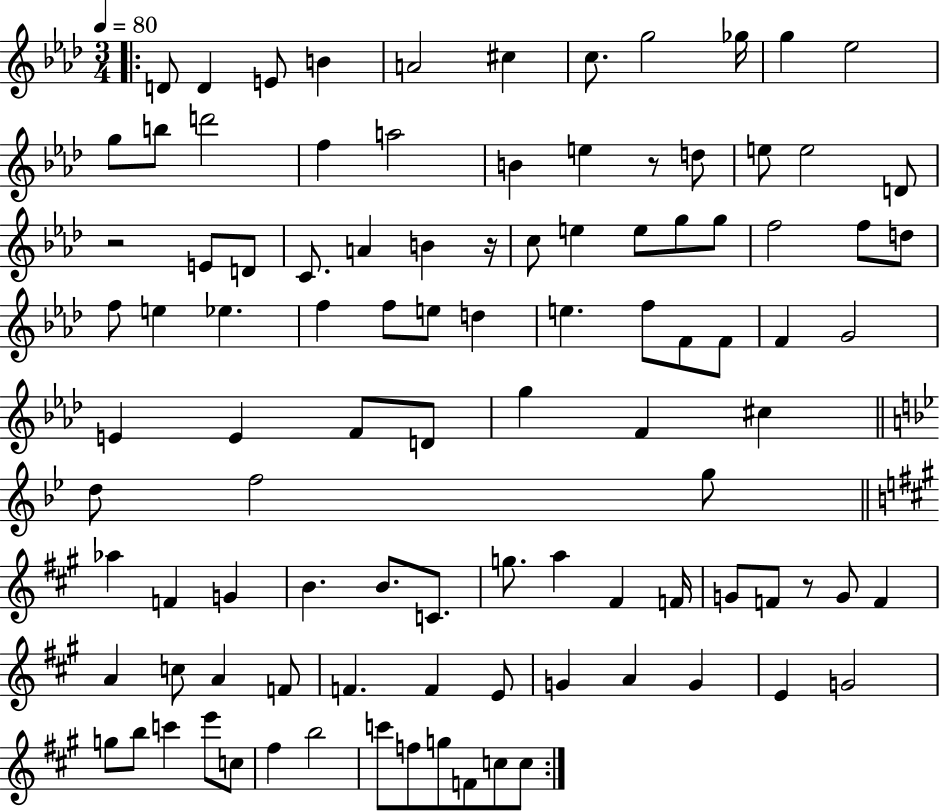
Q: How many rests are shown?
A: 4